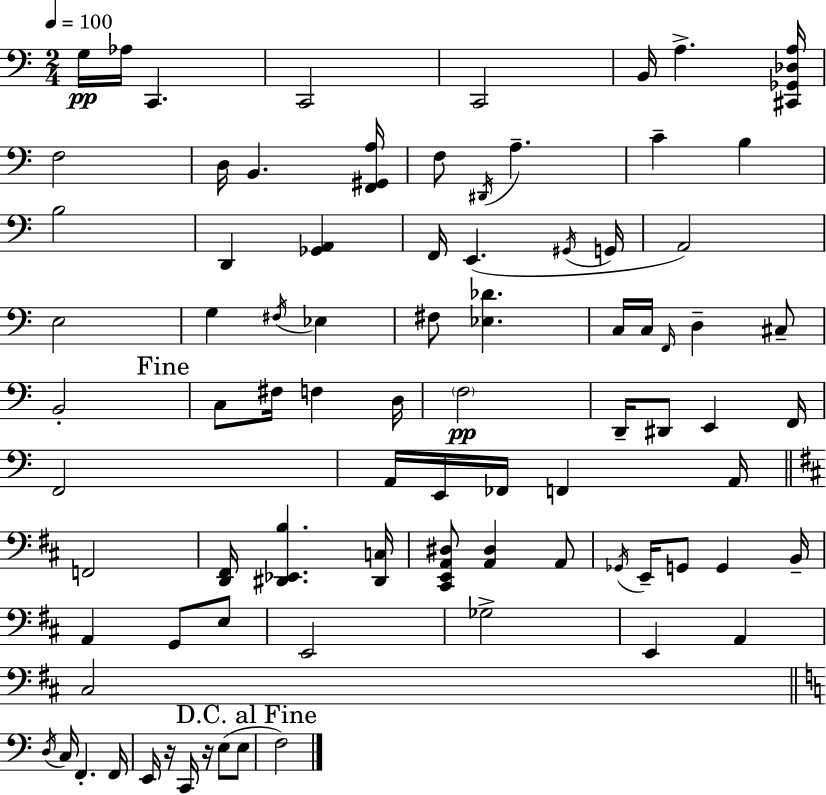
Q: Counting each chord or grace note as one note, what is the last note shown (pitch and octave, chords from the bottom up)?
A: F3